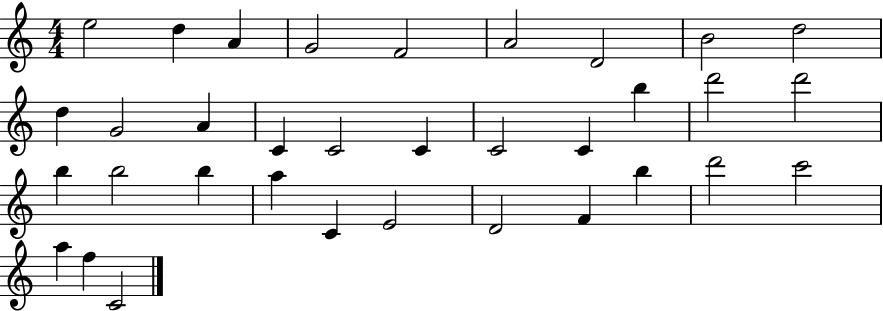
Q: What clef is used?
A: treble